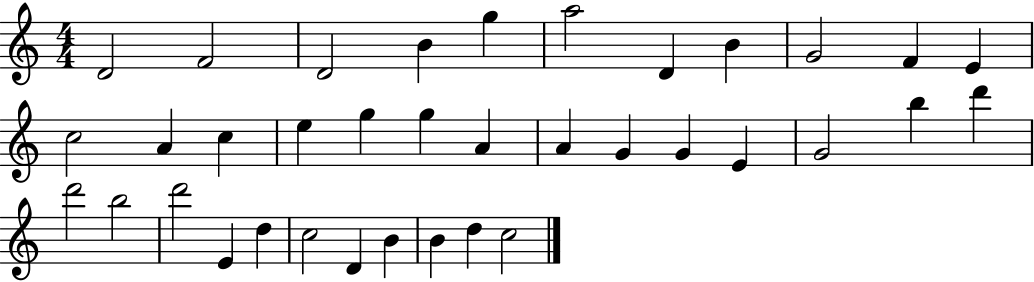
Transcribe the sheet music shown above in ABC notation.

X:1
T:
M:4/4
L:1/8
K:C
D4 F4 | D4 B2 g2 | a4 D2 B2 | G4 F2 E2 |
c4 A2 c2 | e2 g2 g2 A2 | A2 G2 G2 E2 | G4 b2 d'2 |
d'4 b4 | d'4 E2 d2 | c4 D2 B2 | B2 d2 c4 |]